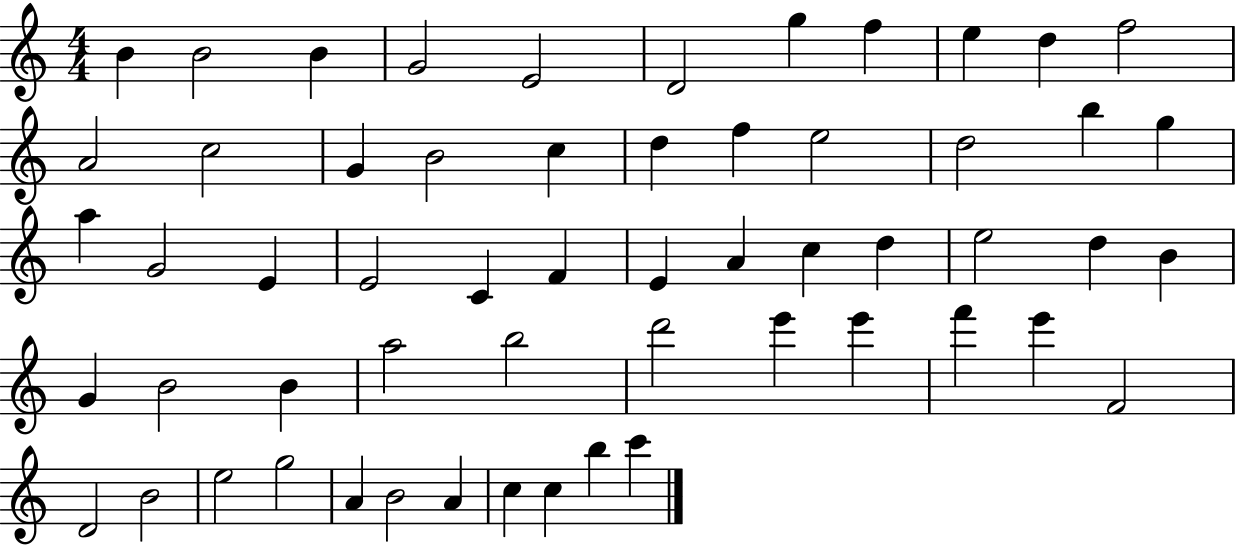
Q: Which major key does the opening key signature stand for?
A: C major